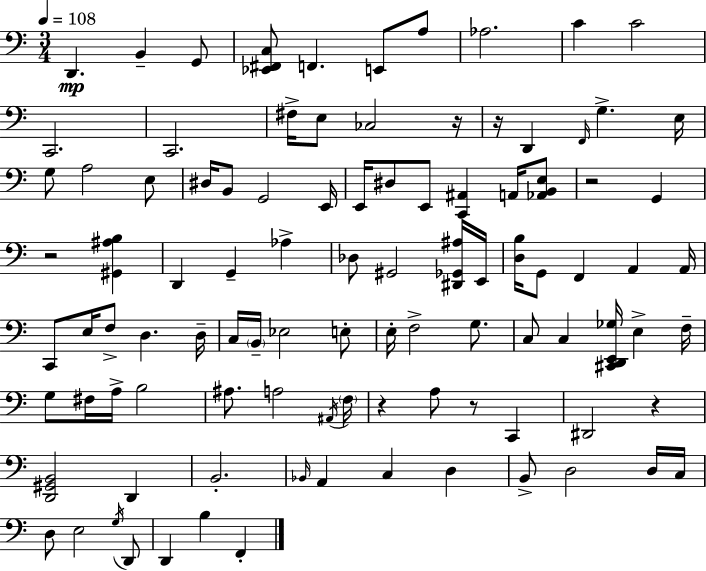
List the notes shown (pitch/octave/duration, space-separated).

D2/q. B2/q G2/e [Eb2,F#2,C3]/e F2/q. E2/e A3/e Ab3/h. C4/q C4/h C2/h. C2/h. F#3/s E3/e Cb3/h R/s R/s D2/q {F2/s} G3/q. E3/s G3/e A3/h E3/e D#3/s B2/e G2/h E2/s E2/s D#3/e E2/e [C2,A#2]/q A2/s [Ab2,B2,E3]/e R/h G2/q R/h [G#2,A#3,B3]/q D2/q G2/q Ab3/q Db3/e G#2/h [D#2,Gb2,A#3]/s E2/s [D3,B3]/s G2/e F2/q A2/q A2/s C2/e E3/s F3/e D3/q. D3/s C3/s B2/s Eb3/h E3/e E3/s F3/h G3/e. C3/e C3/q [C#2,D2,E2,Gb3]/s E3/q F3/s G3/e F#3/s A3/s B3/h A#3/e. A3/h {A#2/s} F3/s R/q A3/e R/e C2/q D#2/h R/q [D2,G#2,B2]/h D2/q B2/h. {Bb2/s} A2/q C3/q D3/q B2/e D3/h D3/s C3/s D3/e E3/h {G3/s} D2/e D2/q B3/q F2/q